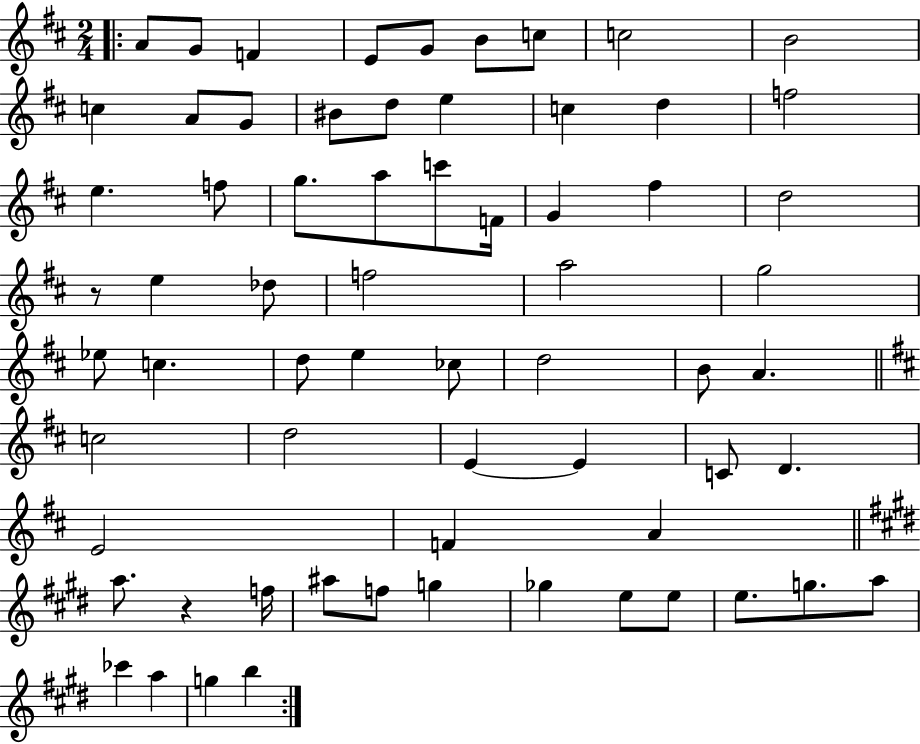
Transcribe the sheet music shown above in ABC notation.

X:1
T:
M:2/4
L:1/8
K:D
|: A G =F2 | E G B =c | =c4 | B4 |
=c2 A G | ^B d e2 | =c2 d2 | =f4 |
e3 =f | g3/2 a =c' =F/2 | G2 f2 | d4 |
z e2 _d | =f4 | a4 | g4 |
_e =c3 | d e2 _c | d4 | B A3 ||
K:Bm
=c4 | d4 | E2- E2 | =C D3 |
E4 | =F2 A2 ||
K:E
a3/2 z2 =f/2 | ^a =f =g2 | _g2 e e | e3/2 =g3/2 a |
_c'2 a2 | =g2 b2 :|